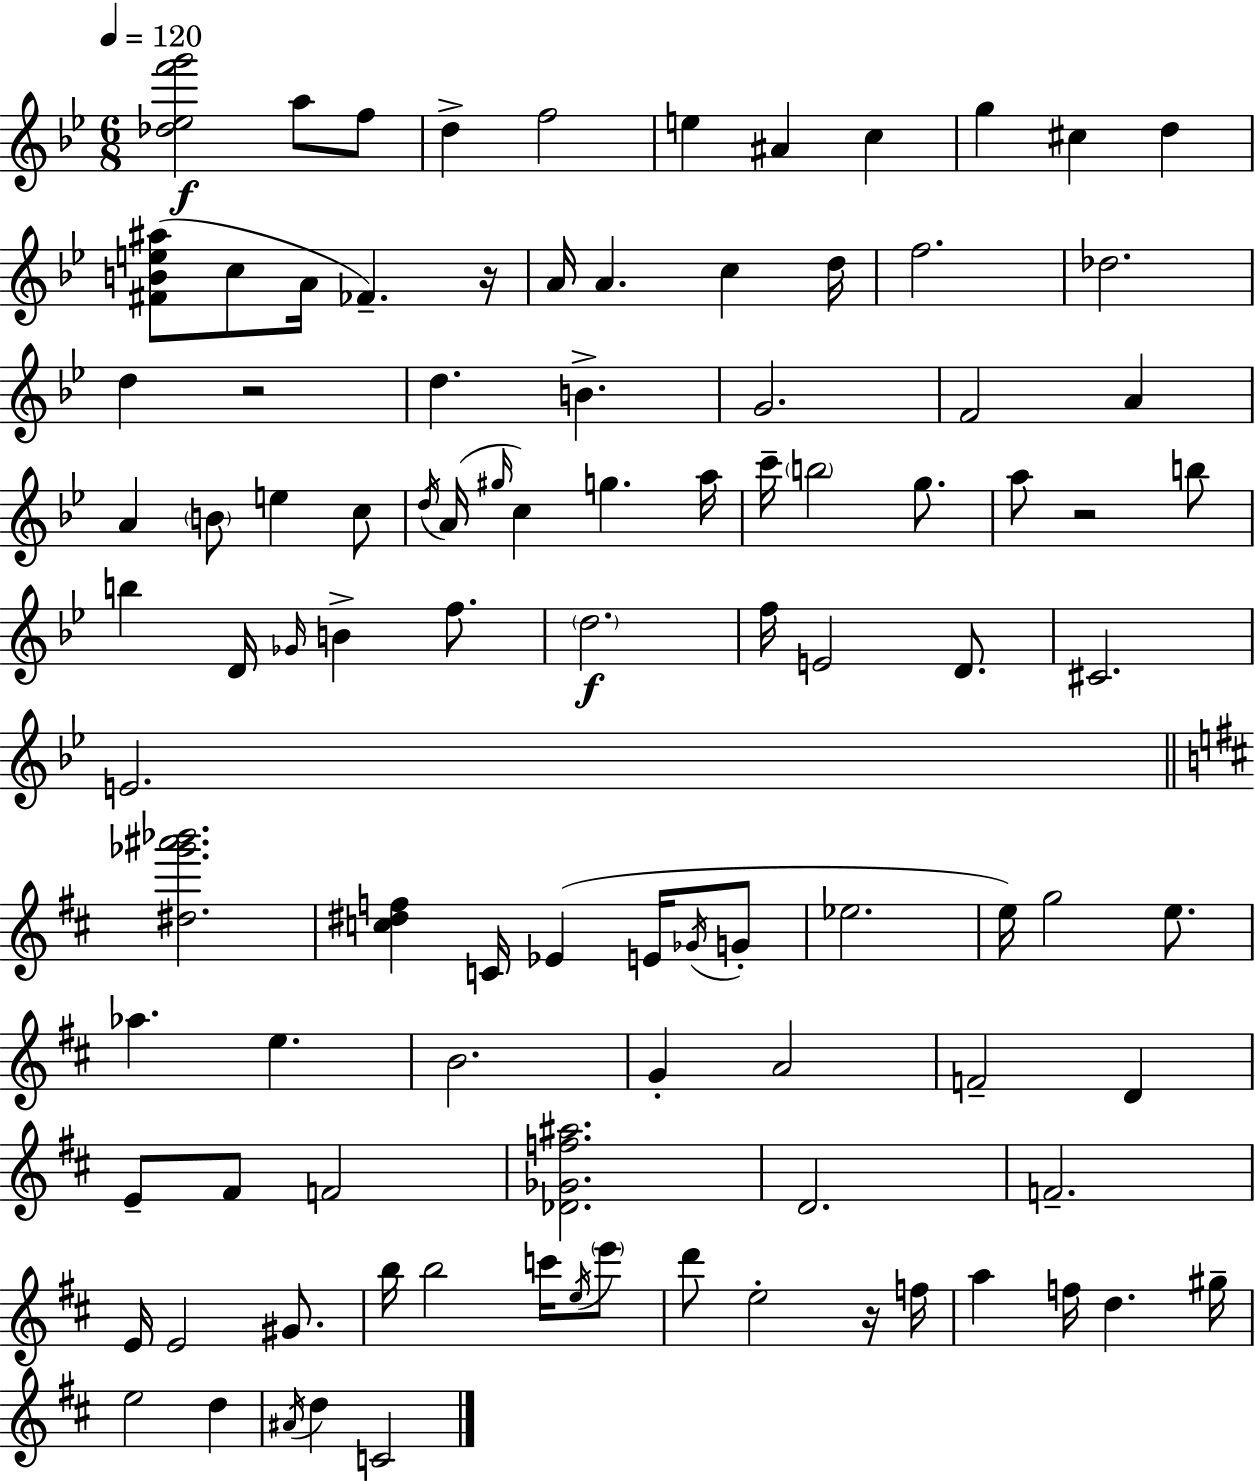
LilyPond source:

{
  \clef treble
  \numericTimeSignature
  \time 6/8
  \key bes \major
  \tempo 4 = 120
  <des'' ees'' f''' g'''>2\f a''8 f''8 | d''4-> f''2 | e''4 ais'4 c''4 | g''4 cis''4 d''4 | \break <fis' b' e'' ais''>8( c''8 a'16 fes'4.--) r16 | a'16 a'4. c''4 d''16 | f''2. | des''2. | \break d''4 r2 | d''4. b'4.-> | g'2. | f'2 a'4 | \break a'4 \parenthesize b'8 e''4 c''8 | \acciaccatura { d''16 }( a'16 \grace { gis''16 } c''4) g''4. a''16 | c'''16-- \parenthesize b''2 g''8. | a''8 r2 b''8 | \break b''4 d'16 \grace { ges'16 } b'4-> f''8. | \parenthesize d''2.\f | f''16 e'2 d'8. | cis'2. | \break e'2. | \bar "||" \break \key d \major <dis'' ges''' ais''' bes'''>2. | <c'' dis'' f''>4 c'16 ees'4( e'16 \acciaccatura { ges'16 } g'8-. | ees''2. | e''16) g''2 e''8. | \break aes''4. e''4. | b'2. | g'4-. a'2 | f'2-- d'4 | \break e'8-- fis'8 f'2 | <des' ges' f'' ais''>2. | d'2. | f'2.-- | \break e'16 e'2 gis'8. | b''16 b''2 c'''16 \acciaccatura { e''16 } \parenthesize e'''8 | d'''8 e''2-. r16 f''16 | a''4 f''16 d''4. gis''16-- | \break e''2 d''4 | \acciaccatura { ais'16 } d''4 c'2 | \bar "|."
}